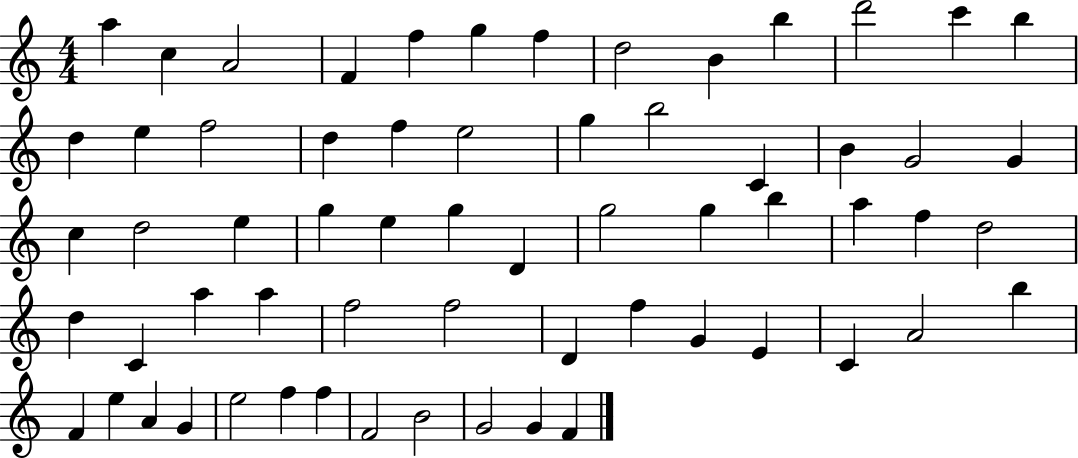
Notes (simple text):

A5/q C5/q A4/h F4/q F5/q G5/q F5/q D5/h B4/q B5/q D6/h C6/q B5/q D5/q E5/q F5/h D5/q F5/q E5/h G5/q B5/h C4/q B4/q G4/h G4/q C5/q D5/h E5/q G5/q E5/q G5/q D4/q G5/h G5/q B5/q A5/q F5/q D5/h D5/q C4/q A5/q A5/q F5/h F5/h D4/q F5/q G4/q E4/q C4/q A4/h B5/q F4/q E5/q A4/q G4/q E5/h F5/q F5/q F4/h B4/h G4/h G4/q F4/q